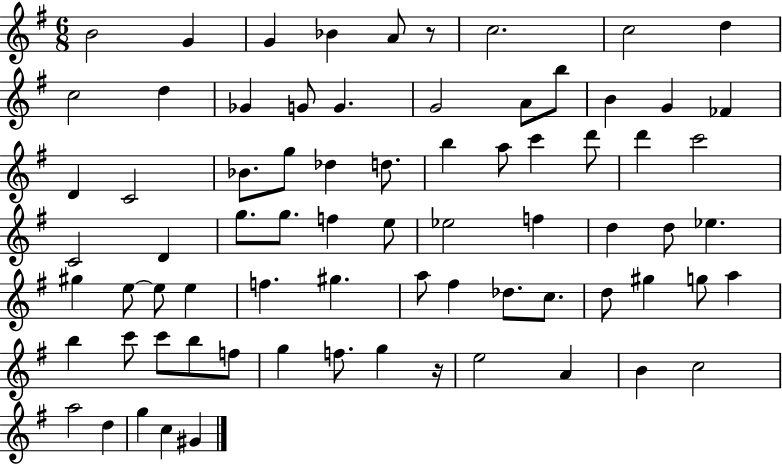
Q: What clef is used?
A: treble